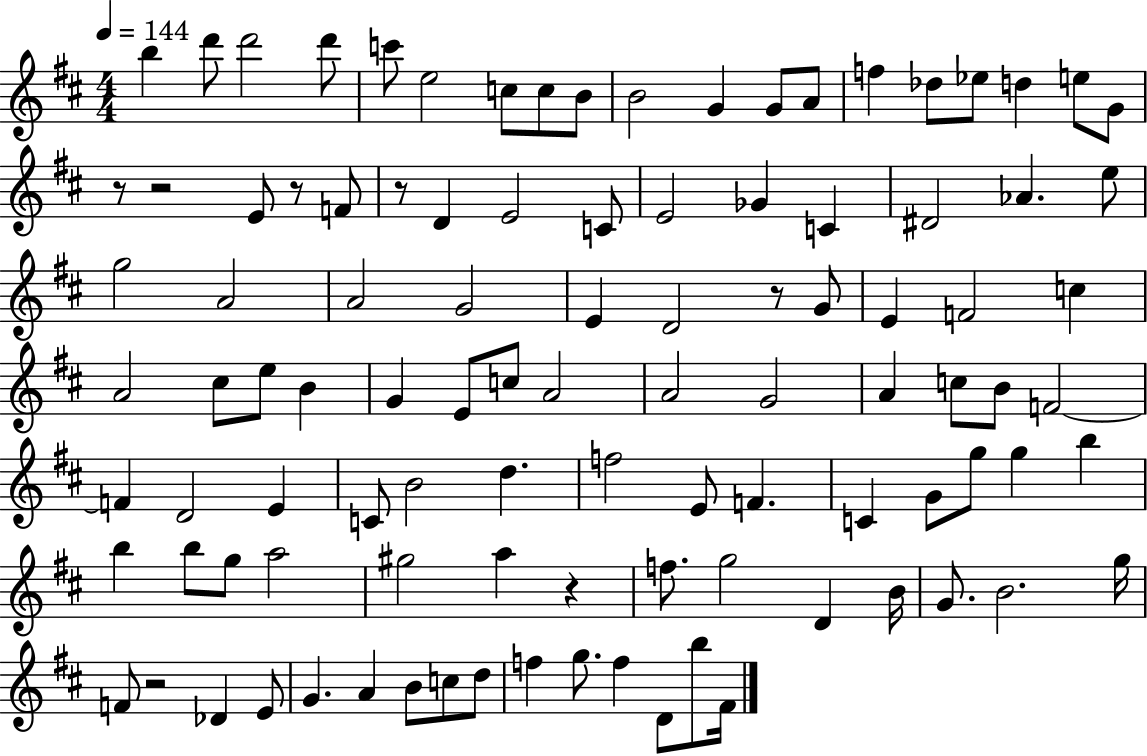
B5/q D6/e D6/h D6/e C6/e E5/h C5/e C5/e B4/e B4/h G4/q G4/e A4/e F5/q Db5/e Eb5/e D5/q E5/e G4/e R/e R/h E4/e R/e F4/e R/e D4/q E4/h C4/e E4/h Gb4/q C4/q D#4/h Ab4/q. E5/e G5/h A4/h A4/h G4/h E4/q D4/h R/e G4/e E4/q F4/h C5/q A4/h C#5/e E5/e B4/q G4/q E4/e C5/e A4/h A4/h G4/h A4/q C5/e B4/e F4/h F4/q D4/h E4/q C4/e B4/h D5/q. F5/h E4/e F4/q. C4/q G4/e G5/e G5/q B5/q B5/q B5/e G5/e A5/h G#5/h A5/q R/q F5/e. G5/h D4/q B4/s G4/e. B4/h. G5/s F4/e R/h Db4/q E4/e G4/q. A4/q B4/e C5/e D5/e F5/q G5/e. F5/q D4/e B5/e F#4/s